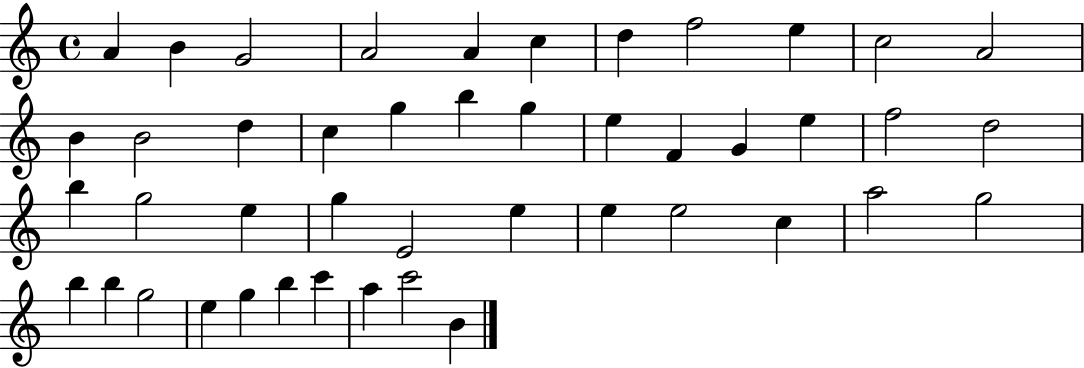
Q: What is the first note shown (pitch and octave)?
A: A4